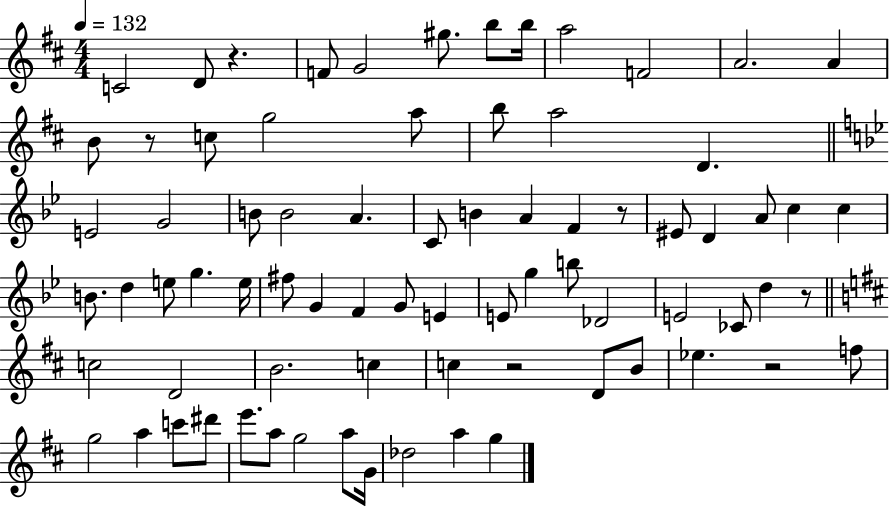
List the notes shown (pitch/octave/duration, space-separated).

C4/h D4/e R/q. F4/e G4/h G#5/e. B5/e B5/s A5/h F4/h A4/h. A4/q B4/e R/e C5/e G5/h A5/e B5/e A5/h D4/q. E4/h G4/h B4/e B4/h A4/q. C4/e B4/q A4/q F4/q R/e E#4/e D4/q A4/e C5/q C5/q B4/e. D5/q E5/e G5/q. E5/s F#5/e G4/q F4/q G4/e E4/q E4/e G5/q B5/e Db4/h E4/h Cb4/e D5/q R/e C5/h D4/h B4/h. C5/q C5/q R/h D4/e B4/e Eb5/q. R/h F5/e G5/h A5/q C6/e D#6/e E6/e. A5/e G5/h A5/e G4/s Db5/h A5/q G5/q